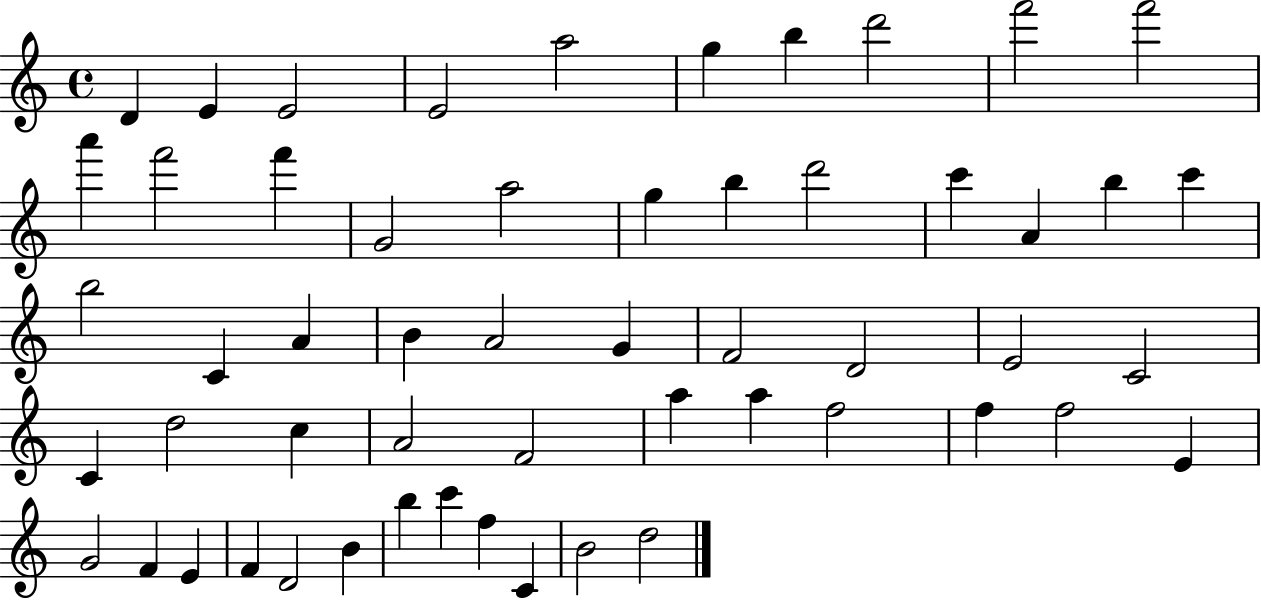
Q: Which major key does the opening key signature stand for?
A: C major